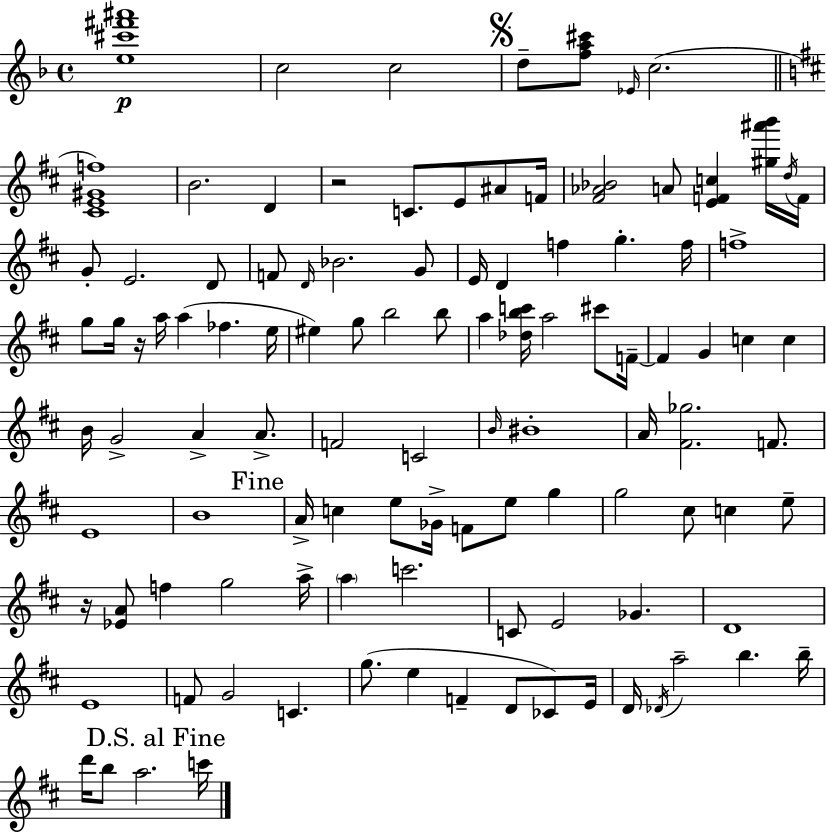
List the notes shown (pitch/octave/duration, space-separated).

[E5,C#6,F#6,A#6]/w C5/h C5/h D5/e [F5,A5,C#6]/e {Eb4/s} C5/h. [C#4,E4,G#4,F5]/w B4/h. D4/q R/h C4/e. E4/e A#4/e F4/s [F#4,Ab4,Bb4]/h A4/e [E4,F4,C5]/q [G#5,A#6,B6]/s {D5/s} F4/s G4/e E4/h. D4/e F4/e {D4/s} Bb4/h. G4/e E4/s D4/q F5/q G5/q. F5/s F5/w G5/e G5/s R/s A5/s A5/q Fb5/q. E5/s E#5/q G5/e B5/h B5/e A5/q [Db5,B5,C6]/s A5/h C#6/e F4/s F4/q G4/q C5/q C5/q B4/s G4/h A4/q A4/e. F4/h C4/h {B4/s} B#4/w A4/s [F#4,Gb5]/h. F4/e. E4/w B4/w A4/s C5/q E5/e Gb4/s F4/e E5/e G5/q G5/h C#5/e C5/q E5/e R/s [Eb4,A4]/e F5/q G5/h A5/s A5/q C6/h. C4/e E4/h Gb4/q. D4/w E4/w F4/e G4/h C4/q. G5/e. E5/q F4/q D4/e Cb4/e E4/s D4/s {Db4/s} A5/h B5/q. B5/s D6/s B5/e A5/h. C6/s